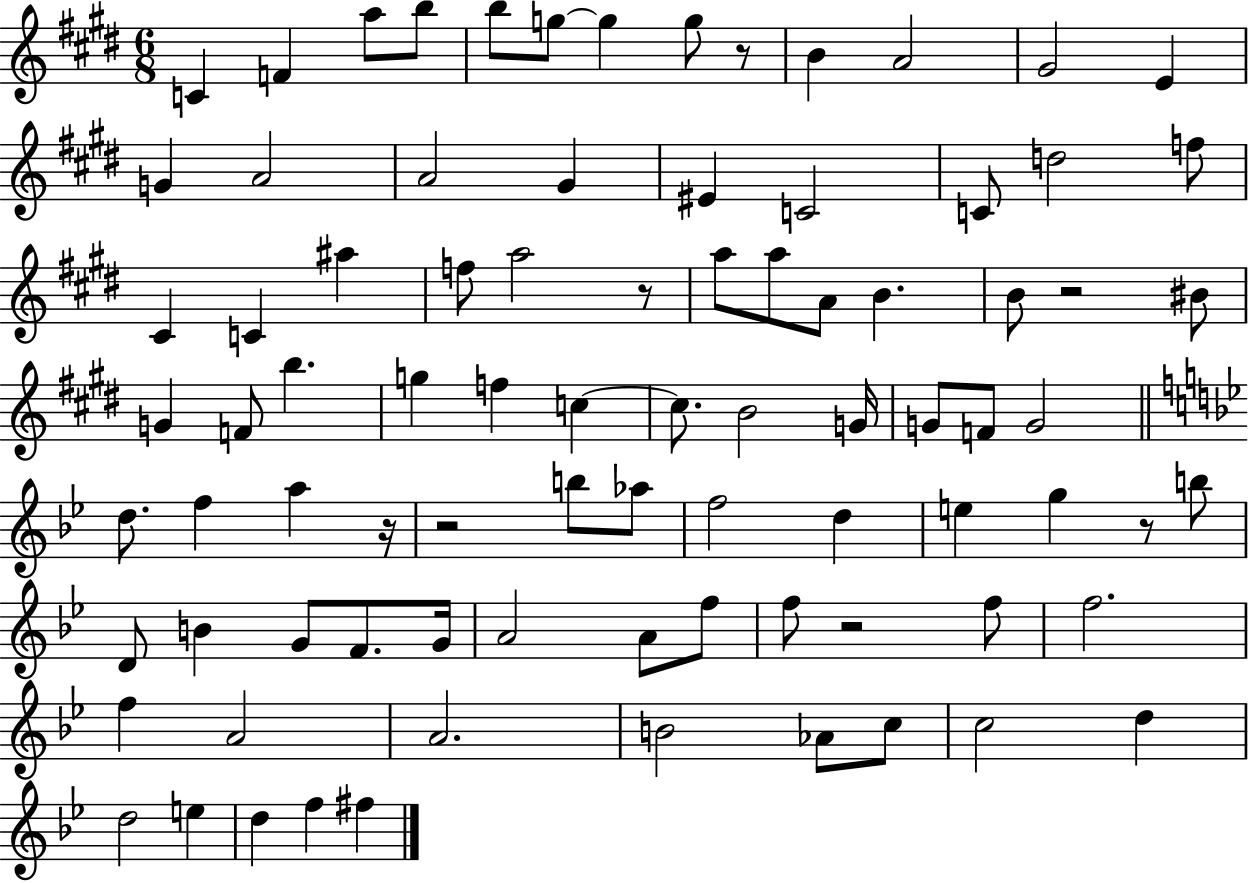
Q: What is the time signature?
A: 6/8